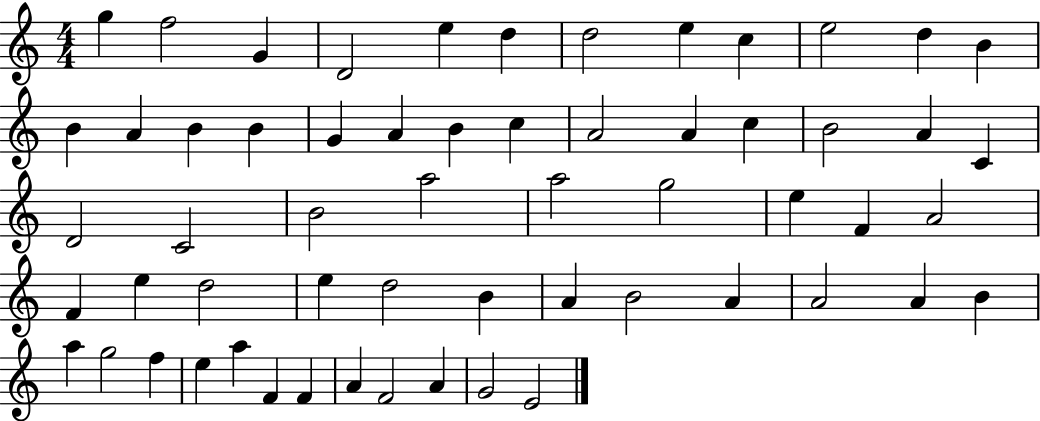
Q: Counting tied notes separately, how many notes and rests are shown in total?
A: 59